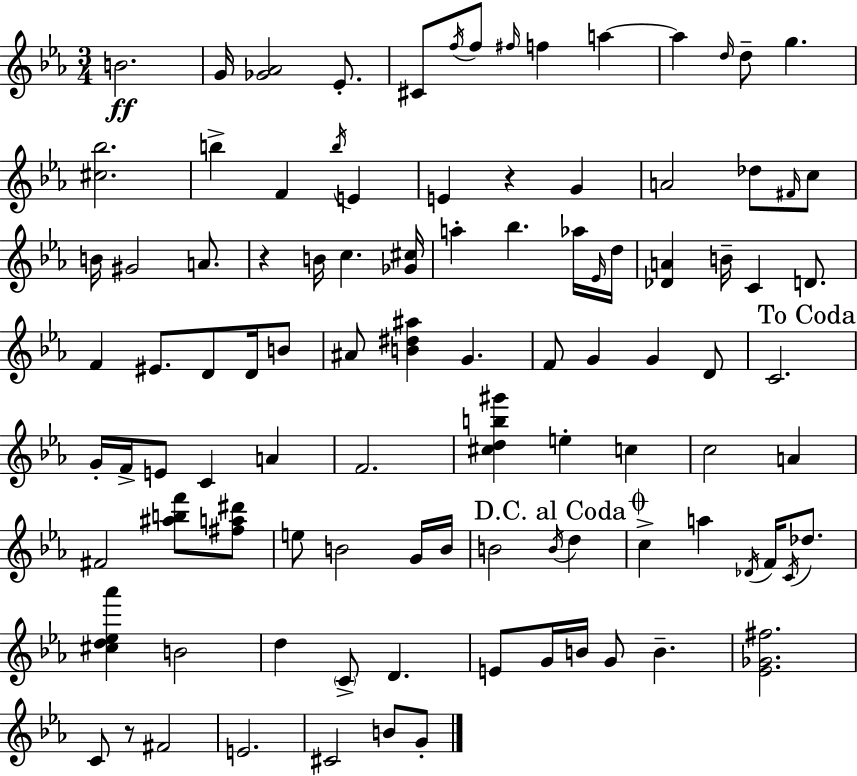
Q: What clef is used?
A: treble